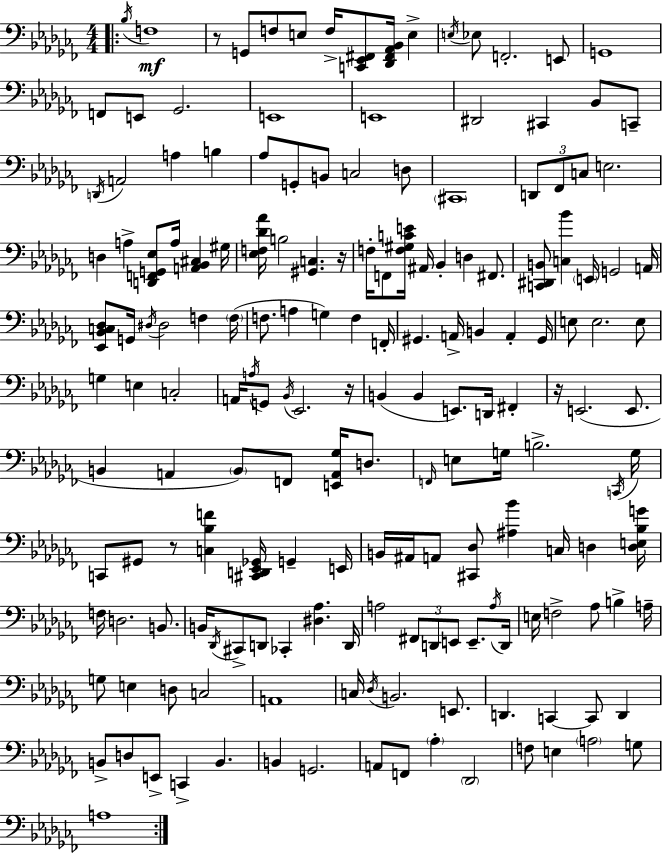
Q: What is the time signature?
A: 4/4